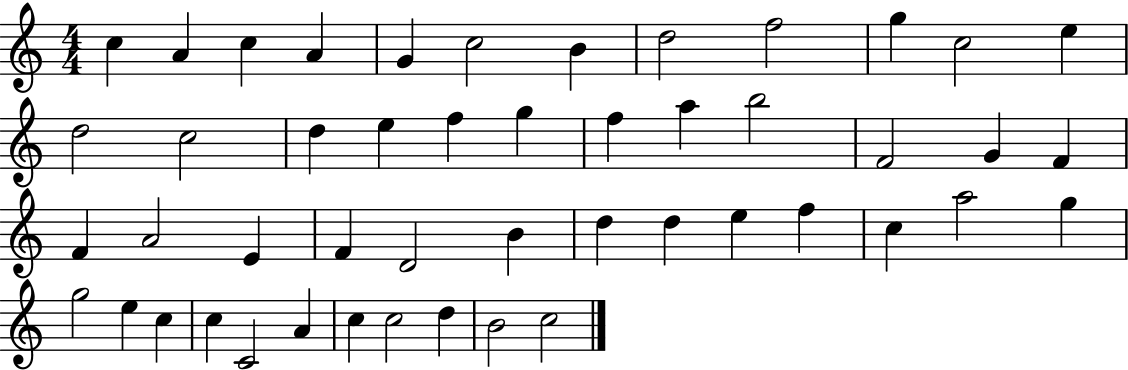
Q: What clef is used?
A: treble